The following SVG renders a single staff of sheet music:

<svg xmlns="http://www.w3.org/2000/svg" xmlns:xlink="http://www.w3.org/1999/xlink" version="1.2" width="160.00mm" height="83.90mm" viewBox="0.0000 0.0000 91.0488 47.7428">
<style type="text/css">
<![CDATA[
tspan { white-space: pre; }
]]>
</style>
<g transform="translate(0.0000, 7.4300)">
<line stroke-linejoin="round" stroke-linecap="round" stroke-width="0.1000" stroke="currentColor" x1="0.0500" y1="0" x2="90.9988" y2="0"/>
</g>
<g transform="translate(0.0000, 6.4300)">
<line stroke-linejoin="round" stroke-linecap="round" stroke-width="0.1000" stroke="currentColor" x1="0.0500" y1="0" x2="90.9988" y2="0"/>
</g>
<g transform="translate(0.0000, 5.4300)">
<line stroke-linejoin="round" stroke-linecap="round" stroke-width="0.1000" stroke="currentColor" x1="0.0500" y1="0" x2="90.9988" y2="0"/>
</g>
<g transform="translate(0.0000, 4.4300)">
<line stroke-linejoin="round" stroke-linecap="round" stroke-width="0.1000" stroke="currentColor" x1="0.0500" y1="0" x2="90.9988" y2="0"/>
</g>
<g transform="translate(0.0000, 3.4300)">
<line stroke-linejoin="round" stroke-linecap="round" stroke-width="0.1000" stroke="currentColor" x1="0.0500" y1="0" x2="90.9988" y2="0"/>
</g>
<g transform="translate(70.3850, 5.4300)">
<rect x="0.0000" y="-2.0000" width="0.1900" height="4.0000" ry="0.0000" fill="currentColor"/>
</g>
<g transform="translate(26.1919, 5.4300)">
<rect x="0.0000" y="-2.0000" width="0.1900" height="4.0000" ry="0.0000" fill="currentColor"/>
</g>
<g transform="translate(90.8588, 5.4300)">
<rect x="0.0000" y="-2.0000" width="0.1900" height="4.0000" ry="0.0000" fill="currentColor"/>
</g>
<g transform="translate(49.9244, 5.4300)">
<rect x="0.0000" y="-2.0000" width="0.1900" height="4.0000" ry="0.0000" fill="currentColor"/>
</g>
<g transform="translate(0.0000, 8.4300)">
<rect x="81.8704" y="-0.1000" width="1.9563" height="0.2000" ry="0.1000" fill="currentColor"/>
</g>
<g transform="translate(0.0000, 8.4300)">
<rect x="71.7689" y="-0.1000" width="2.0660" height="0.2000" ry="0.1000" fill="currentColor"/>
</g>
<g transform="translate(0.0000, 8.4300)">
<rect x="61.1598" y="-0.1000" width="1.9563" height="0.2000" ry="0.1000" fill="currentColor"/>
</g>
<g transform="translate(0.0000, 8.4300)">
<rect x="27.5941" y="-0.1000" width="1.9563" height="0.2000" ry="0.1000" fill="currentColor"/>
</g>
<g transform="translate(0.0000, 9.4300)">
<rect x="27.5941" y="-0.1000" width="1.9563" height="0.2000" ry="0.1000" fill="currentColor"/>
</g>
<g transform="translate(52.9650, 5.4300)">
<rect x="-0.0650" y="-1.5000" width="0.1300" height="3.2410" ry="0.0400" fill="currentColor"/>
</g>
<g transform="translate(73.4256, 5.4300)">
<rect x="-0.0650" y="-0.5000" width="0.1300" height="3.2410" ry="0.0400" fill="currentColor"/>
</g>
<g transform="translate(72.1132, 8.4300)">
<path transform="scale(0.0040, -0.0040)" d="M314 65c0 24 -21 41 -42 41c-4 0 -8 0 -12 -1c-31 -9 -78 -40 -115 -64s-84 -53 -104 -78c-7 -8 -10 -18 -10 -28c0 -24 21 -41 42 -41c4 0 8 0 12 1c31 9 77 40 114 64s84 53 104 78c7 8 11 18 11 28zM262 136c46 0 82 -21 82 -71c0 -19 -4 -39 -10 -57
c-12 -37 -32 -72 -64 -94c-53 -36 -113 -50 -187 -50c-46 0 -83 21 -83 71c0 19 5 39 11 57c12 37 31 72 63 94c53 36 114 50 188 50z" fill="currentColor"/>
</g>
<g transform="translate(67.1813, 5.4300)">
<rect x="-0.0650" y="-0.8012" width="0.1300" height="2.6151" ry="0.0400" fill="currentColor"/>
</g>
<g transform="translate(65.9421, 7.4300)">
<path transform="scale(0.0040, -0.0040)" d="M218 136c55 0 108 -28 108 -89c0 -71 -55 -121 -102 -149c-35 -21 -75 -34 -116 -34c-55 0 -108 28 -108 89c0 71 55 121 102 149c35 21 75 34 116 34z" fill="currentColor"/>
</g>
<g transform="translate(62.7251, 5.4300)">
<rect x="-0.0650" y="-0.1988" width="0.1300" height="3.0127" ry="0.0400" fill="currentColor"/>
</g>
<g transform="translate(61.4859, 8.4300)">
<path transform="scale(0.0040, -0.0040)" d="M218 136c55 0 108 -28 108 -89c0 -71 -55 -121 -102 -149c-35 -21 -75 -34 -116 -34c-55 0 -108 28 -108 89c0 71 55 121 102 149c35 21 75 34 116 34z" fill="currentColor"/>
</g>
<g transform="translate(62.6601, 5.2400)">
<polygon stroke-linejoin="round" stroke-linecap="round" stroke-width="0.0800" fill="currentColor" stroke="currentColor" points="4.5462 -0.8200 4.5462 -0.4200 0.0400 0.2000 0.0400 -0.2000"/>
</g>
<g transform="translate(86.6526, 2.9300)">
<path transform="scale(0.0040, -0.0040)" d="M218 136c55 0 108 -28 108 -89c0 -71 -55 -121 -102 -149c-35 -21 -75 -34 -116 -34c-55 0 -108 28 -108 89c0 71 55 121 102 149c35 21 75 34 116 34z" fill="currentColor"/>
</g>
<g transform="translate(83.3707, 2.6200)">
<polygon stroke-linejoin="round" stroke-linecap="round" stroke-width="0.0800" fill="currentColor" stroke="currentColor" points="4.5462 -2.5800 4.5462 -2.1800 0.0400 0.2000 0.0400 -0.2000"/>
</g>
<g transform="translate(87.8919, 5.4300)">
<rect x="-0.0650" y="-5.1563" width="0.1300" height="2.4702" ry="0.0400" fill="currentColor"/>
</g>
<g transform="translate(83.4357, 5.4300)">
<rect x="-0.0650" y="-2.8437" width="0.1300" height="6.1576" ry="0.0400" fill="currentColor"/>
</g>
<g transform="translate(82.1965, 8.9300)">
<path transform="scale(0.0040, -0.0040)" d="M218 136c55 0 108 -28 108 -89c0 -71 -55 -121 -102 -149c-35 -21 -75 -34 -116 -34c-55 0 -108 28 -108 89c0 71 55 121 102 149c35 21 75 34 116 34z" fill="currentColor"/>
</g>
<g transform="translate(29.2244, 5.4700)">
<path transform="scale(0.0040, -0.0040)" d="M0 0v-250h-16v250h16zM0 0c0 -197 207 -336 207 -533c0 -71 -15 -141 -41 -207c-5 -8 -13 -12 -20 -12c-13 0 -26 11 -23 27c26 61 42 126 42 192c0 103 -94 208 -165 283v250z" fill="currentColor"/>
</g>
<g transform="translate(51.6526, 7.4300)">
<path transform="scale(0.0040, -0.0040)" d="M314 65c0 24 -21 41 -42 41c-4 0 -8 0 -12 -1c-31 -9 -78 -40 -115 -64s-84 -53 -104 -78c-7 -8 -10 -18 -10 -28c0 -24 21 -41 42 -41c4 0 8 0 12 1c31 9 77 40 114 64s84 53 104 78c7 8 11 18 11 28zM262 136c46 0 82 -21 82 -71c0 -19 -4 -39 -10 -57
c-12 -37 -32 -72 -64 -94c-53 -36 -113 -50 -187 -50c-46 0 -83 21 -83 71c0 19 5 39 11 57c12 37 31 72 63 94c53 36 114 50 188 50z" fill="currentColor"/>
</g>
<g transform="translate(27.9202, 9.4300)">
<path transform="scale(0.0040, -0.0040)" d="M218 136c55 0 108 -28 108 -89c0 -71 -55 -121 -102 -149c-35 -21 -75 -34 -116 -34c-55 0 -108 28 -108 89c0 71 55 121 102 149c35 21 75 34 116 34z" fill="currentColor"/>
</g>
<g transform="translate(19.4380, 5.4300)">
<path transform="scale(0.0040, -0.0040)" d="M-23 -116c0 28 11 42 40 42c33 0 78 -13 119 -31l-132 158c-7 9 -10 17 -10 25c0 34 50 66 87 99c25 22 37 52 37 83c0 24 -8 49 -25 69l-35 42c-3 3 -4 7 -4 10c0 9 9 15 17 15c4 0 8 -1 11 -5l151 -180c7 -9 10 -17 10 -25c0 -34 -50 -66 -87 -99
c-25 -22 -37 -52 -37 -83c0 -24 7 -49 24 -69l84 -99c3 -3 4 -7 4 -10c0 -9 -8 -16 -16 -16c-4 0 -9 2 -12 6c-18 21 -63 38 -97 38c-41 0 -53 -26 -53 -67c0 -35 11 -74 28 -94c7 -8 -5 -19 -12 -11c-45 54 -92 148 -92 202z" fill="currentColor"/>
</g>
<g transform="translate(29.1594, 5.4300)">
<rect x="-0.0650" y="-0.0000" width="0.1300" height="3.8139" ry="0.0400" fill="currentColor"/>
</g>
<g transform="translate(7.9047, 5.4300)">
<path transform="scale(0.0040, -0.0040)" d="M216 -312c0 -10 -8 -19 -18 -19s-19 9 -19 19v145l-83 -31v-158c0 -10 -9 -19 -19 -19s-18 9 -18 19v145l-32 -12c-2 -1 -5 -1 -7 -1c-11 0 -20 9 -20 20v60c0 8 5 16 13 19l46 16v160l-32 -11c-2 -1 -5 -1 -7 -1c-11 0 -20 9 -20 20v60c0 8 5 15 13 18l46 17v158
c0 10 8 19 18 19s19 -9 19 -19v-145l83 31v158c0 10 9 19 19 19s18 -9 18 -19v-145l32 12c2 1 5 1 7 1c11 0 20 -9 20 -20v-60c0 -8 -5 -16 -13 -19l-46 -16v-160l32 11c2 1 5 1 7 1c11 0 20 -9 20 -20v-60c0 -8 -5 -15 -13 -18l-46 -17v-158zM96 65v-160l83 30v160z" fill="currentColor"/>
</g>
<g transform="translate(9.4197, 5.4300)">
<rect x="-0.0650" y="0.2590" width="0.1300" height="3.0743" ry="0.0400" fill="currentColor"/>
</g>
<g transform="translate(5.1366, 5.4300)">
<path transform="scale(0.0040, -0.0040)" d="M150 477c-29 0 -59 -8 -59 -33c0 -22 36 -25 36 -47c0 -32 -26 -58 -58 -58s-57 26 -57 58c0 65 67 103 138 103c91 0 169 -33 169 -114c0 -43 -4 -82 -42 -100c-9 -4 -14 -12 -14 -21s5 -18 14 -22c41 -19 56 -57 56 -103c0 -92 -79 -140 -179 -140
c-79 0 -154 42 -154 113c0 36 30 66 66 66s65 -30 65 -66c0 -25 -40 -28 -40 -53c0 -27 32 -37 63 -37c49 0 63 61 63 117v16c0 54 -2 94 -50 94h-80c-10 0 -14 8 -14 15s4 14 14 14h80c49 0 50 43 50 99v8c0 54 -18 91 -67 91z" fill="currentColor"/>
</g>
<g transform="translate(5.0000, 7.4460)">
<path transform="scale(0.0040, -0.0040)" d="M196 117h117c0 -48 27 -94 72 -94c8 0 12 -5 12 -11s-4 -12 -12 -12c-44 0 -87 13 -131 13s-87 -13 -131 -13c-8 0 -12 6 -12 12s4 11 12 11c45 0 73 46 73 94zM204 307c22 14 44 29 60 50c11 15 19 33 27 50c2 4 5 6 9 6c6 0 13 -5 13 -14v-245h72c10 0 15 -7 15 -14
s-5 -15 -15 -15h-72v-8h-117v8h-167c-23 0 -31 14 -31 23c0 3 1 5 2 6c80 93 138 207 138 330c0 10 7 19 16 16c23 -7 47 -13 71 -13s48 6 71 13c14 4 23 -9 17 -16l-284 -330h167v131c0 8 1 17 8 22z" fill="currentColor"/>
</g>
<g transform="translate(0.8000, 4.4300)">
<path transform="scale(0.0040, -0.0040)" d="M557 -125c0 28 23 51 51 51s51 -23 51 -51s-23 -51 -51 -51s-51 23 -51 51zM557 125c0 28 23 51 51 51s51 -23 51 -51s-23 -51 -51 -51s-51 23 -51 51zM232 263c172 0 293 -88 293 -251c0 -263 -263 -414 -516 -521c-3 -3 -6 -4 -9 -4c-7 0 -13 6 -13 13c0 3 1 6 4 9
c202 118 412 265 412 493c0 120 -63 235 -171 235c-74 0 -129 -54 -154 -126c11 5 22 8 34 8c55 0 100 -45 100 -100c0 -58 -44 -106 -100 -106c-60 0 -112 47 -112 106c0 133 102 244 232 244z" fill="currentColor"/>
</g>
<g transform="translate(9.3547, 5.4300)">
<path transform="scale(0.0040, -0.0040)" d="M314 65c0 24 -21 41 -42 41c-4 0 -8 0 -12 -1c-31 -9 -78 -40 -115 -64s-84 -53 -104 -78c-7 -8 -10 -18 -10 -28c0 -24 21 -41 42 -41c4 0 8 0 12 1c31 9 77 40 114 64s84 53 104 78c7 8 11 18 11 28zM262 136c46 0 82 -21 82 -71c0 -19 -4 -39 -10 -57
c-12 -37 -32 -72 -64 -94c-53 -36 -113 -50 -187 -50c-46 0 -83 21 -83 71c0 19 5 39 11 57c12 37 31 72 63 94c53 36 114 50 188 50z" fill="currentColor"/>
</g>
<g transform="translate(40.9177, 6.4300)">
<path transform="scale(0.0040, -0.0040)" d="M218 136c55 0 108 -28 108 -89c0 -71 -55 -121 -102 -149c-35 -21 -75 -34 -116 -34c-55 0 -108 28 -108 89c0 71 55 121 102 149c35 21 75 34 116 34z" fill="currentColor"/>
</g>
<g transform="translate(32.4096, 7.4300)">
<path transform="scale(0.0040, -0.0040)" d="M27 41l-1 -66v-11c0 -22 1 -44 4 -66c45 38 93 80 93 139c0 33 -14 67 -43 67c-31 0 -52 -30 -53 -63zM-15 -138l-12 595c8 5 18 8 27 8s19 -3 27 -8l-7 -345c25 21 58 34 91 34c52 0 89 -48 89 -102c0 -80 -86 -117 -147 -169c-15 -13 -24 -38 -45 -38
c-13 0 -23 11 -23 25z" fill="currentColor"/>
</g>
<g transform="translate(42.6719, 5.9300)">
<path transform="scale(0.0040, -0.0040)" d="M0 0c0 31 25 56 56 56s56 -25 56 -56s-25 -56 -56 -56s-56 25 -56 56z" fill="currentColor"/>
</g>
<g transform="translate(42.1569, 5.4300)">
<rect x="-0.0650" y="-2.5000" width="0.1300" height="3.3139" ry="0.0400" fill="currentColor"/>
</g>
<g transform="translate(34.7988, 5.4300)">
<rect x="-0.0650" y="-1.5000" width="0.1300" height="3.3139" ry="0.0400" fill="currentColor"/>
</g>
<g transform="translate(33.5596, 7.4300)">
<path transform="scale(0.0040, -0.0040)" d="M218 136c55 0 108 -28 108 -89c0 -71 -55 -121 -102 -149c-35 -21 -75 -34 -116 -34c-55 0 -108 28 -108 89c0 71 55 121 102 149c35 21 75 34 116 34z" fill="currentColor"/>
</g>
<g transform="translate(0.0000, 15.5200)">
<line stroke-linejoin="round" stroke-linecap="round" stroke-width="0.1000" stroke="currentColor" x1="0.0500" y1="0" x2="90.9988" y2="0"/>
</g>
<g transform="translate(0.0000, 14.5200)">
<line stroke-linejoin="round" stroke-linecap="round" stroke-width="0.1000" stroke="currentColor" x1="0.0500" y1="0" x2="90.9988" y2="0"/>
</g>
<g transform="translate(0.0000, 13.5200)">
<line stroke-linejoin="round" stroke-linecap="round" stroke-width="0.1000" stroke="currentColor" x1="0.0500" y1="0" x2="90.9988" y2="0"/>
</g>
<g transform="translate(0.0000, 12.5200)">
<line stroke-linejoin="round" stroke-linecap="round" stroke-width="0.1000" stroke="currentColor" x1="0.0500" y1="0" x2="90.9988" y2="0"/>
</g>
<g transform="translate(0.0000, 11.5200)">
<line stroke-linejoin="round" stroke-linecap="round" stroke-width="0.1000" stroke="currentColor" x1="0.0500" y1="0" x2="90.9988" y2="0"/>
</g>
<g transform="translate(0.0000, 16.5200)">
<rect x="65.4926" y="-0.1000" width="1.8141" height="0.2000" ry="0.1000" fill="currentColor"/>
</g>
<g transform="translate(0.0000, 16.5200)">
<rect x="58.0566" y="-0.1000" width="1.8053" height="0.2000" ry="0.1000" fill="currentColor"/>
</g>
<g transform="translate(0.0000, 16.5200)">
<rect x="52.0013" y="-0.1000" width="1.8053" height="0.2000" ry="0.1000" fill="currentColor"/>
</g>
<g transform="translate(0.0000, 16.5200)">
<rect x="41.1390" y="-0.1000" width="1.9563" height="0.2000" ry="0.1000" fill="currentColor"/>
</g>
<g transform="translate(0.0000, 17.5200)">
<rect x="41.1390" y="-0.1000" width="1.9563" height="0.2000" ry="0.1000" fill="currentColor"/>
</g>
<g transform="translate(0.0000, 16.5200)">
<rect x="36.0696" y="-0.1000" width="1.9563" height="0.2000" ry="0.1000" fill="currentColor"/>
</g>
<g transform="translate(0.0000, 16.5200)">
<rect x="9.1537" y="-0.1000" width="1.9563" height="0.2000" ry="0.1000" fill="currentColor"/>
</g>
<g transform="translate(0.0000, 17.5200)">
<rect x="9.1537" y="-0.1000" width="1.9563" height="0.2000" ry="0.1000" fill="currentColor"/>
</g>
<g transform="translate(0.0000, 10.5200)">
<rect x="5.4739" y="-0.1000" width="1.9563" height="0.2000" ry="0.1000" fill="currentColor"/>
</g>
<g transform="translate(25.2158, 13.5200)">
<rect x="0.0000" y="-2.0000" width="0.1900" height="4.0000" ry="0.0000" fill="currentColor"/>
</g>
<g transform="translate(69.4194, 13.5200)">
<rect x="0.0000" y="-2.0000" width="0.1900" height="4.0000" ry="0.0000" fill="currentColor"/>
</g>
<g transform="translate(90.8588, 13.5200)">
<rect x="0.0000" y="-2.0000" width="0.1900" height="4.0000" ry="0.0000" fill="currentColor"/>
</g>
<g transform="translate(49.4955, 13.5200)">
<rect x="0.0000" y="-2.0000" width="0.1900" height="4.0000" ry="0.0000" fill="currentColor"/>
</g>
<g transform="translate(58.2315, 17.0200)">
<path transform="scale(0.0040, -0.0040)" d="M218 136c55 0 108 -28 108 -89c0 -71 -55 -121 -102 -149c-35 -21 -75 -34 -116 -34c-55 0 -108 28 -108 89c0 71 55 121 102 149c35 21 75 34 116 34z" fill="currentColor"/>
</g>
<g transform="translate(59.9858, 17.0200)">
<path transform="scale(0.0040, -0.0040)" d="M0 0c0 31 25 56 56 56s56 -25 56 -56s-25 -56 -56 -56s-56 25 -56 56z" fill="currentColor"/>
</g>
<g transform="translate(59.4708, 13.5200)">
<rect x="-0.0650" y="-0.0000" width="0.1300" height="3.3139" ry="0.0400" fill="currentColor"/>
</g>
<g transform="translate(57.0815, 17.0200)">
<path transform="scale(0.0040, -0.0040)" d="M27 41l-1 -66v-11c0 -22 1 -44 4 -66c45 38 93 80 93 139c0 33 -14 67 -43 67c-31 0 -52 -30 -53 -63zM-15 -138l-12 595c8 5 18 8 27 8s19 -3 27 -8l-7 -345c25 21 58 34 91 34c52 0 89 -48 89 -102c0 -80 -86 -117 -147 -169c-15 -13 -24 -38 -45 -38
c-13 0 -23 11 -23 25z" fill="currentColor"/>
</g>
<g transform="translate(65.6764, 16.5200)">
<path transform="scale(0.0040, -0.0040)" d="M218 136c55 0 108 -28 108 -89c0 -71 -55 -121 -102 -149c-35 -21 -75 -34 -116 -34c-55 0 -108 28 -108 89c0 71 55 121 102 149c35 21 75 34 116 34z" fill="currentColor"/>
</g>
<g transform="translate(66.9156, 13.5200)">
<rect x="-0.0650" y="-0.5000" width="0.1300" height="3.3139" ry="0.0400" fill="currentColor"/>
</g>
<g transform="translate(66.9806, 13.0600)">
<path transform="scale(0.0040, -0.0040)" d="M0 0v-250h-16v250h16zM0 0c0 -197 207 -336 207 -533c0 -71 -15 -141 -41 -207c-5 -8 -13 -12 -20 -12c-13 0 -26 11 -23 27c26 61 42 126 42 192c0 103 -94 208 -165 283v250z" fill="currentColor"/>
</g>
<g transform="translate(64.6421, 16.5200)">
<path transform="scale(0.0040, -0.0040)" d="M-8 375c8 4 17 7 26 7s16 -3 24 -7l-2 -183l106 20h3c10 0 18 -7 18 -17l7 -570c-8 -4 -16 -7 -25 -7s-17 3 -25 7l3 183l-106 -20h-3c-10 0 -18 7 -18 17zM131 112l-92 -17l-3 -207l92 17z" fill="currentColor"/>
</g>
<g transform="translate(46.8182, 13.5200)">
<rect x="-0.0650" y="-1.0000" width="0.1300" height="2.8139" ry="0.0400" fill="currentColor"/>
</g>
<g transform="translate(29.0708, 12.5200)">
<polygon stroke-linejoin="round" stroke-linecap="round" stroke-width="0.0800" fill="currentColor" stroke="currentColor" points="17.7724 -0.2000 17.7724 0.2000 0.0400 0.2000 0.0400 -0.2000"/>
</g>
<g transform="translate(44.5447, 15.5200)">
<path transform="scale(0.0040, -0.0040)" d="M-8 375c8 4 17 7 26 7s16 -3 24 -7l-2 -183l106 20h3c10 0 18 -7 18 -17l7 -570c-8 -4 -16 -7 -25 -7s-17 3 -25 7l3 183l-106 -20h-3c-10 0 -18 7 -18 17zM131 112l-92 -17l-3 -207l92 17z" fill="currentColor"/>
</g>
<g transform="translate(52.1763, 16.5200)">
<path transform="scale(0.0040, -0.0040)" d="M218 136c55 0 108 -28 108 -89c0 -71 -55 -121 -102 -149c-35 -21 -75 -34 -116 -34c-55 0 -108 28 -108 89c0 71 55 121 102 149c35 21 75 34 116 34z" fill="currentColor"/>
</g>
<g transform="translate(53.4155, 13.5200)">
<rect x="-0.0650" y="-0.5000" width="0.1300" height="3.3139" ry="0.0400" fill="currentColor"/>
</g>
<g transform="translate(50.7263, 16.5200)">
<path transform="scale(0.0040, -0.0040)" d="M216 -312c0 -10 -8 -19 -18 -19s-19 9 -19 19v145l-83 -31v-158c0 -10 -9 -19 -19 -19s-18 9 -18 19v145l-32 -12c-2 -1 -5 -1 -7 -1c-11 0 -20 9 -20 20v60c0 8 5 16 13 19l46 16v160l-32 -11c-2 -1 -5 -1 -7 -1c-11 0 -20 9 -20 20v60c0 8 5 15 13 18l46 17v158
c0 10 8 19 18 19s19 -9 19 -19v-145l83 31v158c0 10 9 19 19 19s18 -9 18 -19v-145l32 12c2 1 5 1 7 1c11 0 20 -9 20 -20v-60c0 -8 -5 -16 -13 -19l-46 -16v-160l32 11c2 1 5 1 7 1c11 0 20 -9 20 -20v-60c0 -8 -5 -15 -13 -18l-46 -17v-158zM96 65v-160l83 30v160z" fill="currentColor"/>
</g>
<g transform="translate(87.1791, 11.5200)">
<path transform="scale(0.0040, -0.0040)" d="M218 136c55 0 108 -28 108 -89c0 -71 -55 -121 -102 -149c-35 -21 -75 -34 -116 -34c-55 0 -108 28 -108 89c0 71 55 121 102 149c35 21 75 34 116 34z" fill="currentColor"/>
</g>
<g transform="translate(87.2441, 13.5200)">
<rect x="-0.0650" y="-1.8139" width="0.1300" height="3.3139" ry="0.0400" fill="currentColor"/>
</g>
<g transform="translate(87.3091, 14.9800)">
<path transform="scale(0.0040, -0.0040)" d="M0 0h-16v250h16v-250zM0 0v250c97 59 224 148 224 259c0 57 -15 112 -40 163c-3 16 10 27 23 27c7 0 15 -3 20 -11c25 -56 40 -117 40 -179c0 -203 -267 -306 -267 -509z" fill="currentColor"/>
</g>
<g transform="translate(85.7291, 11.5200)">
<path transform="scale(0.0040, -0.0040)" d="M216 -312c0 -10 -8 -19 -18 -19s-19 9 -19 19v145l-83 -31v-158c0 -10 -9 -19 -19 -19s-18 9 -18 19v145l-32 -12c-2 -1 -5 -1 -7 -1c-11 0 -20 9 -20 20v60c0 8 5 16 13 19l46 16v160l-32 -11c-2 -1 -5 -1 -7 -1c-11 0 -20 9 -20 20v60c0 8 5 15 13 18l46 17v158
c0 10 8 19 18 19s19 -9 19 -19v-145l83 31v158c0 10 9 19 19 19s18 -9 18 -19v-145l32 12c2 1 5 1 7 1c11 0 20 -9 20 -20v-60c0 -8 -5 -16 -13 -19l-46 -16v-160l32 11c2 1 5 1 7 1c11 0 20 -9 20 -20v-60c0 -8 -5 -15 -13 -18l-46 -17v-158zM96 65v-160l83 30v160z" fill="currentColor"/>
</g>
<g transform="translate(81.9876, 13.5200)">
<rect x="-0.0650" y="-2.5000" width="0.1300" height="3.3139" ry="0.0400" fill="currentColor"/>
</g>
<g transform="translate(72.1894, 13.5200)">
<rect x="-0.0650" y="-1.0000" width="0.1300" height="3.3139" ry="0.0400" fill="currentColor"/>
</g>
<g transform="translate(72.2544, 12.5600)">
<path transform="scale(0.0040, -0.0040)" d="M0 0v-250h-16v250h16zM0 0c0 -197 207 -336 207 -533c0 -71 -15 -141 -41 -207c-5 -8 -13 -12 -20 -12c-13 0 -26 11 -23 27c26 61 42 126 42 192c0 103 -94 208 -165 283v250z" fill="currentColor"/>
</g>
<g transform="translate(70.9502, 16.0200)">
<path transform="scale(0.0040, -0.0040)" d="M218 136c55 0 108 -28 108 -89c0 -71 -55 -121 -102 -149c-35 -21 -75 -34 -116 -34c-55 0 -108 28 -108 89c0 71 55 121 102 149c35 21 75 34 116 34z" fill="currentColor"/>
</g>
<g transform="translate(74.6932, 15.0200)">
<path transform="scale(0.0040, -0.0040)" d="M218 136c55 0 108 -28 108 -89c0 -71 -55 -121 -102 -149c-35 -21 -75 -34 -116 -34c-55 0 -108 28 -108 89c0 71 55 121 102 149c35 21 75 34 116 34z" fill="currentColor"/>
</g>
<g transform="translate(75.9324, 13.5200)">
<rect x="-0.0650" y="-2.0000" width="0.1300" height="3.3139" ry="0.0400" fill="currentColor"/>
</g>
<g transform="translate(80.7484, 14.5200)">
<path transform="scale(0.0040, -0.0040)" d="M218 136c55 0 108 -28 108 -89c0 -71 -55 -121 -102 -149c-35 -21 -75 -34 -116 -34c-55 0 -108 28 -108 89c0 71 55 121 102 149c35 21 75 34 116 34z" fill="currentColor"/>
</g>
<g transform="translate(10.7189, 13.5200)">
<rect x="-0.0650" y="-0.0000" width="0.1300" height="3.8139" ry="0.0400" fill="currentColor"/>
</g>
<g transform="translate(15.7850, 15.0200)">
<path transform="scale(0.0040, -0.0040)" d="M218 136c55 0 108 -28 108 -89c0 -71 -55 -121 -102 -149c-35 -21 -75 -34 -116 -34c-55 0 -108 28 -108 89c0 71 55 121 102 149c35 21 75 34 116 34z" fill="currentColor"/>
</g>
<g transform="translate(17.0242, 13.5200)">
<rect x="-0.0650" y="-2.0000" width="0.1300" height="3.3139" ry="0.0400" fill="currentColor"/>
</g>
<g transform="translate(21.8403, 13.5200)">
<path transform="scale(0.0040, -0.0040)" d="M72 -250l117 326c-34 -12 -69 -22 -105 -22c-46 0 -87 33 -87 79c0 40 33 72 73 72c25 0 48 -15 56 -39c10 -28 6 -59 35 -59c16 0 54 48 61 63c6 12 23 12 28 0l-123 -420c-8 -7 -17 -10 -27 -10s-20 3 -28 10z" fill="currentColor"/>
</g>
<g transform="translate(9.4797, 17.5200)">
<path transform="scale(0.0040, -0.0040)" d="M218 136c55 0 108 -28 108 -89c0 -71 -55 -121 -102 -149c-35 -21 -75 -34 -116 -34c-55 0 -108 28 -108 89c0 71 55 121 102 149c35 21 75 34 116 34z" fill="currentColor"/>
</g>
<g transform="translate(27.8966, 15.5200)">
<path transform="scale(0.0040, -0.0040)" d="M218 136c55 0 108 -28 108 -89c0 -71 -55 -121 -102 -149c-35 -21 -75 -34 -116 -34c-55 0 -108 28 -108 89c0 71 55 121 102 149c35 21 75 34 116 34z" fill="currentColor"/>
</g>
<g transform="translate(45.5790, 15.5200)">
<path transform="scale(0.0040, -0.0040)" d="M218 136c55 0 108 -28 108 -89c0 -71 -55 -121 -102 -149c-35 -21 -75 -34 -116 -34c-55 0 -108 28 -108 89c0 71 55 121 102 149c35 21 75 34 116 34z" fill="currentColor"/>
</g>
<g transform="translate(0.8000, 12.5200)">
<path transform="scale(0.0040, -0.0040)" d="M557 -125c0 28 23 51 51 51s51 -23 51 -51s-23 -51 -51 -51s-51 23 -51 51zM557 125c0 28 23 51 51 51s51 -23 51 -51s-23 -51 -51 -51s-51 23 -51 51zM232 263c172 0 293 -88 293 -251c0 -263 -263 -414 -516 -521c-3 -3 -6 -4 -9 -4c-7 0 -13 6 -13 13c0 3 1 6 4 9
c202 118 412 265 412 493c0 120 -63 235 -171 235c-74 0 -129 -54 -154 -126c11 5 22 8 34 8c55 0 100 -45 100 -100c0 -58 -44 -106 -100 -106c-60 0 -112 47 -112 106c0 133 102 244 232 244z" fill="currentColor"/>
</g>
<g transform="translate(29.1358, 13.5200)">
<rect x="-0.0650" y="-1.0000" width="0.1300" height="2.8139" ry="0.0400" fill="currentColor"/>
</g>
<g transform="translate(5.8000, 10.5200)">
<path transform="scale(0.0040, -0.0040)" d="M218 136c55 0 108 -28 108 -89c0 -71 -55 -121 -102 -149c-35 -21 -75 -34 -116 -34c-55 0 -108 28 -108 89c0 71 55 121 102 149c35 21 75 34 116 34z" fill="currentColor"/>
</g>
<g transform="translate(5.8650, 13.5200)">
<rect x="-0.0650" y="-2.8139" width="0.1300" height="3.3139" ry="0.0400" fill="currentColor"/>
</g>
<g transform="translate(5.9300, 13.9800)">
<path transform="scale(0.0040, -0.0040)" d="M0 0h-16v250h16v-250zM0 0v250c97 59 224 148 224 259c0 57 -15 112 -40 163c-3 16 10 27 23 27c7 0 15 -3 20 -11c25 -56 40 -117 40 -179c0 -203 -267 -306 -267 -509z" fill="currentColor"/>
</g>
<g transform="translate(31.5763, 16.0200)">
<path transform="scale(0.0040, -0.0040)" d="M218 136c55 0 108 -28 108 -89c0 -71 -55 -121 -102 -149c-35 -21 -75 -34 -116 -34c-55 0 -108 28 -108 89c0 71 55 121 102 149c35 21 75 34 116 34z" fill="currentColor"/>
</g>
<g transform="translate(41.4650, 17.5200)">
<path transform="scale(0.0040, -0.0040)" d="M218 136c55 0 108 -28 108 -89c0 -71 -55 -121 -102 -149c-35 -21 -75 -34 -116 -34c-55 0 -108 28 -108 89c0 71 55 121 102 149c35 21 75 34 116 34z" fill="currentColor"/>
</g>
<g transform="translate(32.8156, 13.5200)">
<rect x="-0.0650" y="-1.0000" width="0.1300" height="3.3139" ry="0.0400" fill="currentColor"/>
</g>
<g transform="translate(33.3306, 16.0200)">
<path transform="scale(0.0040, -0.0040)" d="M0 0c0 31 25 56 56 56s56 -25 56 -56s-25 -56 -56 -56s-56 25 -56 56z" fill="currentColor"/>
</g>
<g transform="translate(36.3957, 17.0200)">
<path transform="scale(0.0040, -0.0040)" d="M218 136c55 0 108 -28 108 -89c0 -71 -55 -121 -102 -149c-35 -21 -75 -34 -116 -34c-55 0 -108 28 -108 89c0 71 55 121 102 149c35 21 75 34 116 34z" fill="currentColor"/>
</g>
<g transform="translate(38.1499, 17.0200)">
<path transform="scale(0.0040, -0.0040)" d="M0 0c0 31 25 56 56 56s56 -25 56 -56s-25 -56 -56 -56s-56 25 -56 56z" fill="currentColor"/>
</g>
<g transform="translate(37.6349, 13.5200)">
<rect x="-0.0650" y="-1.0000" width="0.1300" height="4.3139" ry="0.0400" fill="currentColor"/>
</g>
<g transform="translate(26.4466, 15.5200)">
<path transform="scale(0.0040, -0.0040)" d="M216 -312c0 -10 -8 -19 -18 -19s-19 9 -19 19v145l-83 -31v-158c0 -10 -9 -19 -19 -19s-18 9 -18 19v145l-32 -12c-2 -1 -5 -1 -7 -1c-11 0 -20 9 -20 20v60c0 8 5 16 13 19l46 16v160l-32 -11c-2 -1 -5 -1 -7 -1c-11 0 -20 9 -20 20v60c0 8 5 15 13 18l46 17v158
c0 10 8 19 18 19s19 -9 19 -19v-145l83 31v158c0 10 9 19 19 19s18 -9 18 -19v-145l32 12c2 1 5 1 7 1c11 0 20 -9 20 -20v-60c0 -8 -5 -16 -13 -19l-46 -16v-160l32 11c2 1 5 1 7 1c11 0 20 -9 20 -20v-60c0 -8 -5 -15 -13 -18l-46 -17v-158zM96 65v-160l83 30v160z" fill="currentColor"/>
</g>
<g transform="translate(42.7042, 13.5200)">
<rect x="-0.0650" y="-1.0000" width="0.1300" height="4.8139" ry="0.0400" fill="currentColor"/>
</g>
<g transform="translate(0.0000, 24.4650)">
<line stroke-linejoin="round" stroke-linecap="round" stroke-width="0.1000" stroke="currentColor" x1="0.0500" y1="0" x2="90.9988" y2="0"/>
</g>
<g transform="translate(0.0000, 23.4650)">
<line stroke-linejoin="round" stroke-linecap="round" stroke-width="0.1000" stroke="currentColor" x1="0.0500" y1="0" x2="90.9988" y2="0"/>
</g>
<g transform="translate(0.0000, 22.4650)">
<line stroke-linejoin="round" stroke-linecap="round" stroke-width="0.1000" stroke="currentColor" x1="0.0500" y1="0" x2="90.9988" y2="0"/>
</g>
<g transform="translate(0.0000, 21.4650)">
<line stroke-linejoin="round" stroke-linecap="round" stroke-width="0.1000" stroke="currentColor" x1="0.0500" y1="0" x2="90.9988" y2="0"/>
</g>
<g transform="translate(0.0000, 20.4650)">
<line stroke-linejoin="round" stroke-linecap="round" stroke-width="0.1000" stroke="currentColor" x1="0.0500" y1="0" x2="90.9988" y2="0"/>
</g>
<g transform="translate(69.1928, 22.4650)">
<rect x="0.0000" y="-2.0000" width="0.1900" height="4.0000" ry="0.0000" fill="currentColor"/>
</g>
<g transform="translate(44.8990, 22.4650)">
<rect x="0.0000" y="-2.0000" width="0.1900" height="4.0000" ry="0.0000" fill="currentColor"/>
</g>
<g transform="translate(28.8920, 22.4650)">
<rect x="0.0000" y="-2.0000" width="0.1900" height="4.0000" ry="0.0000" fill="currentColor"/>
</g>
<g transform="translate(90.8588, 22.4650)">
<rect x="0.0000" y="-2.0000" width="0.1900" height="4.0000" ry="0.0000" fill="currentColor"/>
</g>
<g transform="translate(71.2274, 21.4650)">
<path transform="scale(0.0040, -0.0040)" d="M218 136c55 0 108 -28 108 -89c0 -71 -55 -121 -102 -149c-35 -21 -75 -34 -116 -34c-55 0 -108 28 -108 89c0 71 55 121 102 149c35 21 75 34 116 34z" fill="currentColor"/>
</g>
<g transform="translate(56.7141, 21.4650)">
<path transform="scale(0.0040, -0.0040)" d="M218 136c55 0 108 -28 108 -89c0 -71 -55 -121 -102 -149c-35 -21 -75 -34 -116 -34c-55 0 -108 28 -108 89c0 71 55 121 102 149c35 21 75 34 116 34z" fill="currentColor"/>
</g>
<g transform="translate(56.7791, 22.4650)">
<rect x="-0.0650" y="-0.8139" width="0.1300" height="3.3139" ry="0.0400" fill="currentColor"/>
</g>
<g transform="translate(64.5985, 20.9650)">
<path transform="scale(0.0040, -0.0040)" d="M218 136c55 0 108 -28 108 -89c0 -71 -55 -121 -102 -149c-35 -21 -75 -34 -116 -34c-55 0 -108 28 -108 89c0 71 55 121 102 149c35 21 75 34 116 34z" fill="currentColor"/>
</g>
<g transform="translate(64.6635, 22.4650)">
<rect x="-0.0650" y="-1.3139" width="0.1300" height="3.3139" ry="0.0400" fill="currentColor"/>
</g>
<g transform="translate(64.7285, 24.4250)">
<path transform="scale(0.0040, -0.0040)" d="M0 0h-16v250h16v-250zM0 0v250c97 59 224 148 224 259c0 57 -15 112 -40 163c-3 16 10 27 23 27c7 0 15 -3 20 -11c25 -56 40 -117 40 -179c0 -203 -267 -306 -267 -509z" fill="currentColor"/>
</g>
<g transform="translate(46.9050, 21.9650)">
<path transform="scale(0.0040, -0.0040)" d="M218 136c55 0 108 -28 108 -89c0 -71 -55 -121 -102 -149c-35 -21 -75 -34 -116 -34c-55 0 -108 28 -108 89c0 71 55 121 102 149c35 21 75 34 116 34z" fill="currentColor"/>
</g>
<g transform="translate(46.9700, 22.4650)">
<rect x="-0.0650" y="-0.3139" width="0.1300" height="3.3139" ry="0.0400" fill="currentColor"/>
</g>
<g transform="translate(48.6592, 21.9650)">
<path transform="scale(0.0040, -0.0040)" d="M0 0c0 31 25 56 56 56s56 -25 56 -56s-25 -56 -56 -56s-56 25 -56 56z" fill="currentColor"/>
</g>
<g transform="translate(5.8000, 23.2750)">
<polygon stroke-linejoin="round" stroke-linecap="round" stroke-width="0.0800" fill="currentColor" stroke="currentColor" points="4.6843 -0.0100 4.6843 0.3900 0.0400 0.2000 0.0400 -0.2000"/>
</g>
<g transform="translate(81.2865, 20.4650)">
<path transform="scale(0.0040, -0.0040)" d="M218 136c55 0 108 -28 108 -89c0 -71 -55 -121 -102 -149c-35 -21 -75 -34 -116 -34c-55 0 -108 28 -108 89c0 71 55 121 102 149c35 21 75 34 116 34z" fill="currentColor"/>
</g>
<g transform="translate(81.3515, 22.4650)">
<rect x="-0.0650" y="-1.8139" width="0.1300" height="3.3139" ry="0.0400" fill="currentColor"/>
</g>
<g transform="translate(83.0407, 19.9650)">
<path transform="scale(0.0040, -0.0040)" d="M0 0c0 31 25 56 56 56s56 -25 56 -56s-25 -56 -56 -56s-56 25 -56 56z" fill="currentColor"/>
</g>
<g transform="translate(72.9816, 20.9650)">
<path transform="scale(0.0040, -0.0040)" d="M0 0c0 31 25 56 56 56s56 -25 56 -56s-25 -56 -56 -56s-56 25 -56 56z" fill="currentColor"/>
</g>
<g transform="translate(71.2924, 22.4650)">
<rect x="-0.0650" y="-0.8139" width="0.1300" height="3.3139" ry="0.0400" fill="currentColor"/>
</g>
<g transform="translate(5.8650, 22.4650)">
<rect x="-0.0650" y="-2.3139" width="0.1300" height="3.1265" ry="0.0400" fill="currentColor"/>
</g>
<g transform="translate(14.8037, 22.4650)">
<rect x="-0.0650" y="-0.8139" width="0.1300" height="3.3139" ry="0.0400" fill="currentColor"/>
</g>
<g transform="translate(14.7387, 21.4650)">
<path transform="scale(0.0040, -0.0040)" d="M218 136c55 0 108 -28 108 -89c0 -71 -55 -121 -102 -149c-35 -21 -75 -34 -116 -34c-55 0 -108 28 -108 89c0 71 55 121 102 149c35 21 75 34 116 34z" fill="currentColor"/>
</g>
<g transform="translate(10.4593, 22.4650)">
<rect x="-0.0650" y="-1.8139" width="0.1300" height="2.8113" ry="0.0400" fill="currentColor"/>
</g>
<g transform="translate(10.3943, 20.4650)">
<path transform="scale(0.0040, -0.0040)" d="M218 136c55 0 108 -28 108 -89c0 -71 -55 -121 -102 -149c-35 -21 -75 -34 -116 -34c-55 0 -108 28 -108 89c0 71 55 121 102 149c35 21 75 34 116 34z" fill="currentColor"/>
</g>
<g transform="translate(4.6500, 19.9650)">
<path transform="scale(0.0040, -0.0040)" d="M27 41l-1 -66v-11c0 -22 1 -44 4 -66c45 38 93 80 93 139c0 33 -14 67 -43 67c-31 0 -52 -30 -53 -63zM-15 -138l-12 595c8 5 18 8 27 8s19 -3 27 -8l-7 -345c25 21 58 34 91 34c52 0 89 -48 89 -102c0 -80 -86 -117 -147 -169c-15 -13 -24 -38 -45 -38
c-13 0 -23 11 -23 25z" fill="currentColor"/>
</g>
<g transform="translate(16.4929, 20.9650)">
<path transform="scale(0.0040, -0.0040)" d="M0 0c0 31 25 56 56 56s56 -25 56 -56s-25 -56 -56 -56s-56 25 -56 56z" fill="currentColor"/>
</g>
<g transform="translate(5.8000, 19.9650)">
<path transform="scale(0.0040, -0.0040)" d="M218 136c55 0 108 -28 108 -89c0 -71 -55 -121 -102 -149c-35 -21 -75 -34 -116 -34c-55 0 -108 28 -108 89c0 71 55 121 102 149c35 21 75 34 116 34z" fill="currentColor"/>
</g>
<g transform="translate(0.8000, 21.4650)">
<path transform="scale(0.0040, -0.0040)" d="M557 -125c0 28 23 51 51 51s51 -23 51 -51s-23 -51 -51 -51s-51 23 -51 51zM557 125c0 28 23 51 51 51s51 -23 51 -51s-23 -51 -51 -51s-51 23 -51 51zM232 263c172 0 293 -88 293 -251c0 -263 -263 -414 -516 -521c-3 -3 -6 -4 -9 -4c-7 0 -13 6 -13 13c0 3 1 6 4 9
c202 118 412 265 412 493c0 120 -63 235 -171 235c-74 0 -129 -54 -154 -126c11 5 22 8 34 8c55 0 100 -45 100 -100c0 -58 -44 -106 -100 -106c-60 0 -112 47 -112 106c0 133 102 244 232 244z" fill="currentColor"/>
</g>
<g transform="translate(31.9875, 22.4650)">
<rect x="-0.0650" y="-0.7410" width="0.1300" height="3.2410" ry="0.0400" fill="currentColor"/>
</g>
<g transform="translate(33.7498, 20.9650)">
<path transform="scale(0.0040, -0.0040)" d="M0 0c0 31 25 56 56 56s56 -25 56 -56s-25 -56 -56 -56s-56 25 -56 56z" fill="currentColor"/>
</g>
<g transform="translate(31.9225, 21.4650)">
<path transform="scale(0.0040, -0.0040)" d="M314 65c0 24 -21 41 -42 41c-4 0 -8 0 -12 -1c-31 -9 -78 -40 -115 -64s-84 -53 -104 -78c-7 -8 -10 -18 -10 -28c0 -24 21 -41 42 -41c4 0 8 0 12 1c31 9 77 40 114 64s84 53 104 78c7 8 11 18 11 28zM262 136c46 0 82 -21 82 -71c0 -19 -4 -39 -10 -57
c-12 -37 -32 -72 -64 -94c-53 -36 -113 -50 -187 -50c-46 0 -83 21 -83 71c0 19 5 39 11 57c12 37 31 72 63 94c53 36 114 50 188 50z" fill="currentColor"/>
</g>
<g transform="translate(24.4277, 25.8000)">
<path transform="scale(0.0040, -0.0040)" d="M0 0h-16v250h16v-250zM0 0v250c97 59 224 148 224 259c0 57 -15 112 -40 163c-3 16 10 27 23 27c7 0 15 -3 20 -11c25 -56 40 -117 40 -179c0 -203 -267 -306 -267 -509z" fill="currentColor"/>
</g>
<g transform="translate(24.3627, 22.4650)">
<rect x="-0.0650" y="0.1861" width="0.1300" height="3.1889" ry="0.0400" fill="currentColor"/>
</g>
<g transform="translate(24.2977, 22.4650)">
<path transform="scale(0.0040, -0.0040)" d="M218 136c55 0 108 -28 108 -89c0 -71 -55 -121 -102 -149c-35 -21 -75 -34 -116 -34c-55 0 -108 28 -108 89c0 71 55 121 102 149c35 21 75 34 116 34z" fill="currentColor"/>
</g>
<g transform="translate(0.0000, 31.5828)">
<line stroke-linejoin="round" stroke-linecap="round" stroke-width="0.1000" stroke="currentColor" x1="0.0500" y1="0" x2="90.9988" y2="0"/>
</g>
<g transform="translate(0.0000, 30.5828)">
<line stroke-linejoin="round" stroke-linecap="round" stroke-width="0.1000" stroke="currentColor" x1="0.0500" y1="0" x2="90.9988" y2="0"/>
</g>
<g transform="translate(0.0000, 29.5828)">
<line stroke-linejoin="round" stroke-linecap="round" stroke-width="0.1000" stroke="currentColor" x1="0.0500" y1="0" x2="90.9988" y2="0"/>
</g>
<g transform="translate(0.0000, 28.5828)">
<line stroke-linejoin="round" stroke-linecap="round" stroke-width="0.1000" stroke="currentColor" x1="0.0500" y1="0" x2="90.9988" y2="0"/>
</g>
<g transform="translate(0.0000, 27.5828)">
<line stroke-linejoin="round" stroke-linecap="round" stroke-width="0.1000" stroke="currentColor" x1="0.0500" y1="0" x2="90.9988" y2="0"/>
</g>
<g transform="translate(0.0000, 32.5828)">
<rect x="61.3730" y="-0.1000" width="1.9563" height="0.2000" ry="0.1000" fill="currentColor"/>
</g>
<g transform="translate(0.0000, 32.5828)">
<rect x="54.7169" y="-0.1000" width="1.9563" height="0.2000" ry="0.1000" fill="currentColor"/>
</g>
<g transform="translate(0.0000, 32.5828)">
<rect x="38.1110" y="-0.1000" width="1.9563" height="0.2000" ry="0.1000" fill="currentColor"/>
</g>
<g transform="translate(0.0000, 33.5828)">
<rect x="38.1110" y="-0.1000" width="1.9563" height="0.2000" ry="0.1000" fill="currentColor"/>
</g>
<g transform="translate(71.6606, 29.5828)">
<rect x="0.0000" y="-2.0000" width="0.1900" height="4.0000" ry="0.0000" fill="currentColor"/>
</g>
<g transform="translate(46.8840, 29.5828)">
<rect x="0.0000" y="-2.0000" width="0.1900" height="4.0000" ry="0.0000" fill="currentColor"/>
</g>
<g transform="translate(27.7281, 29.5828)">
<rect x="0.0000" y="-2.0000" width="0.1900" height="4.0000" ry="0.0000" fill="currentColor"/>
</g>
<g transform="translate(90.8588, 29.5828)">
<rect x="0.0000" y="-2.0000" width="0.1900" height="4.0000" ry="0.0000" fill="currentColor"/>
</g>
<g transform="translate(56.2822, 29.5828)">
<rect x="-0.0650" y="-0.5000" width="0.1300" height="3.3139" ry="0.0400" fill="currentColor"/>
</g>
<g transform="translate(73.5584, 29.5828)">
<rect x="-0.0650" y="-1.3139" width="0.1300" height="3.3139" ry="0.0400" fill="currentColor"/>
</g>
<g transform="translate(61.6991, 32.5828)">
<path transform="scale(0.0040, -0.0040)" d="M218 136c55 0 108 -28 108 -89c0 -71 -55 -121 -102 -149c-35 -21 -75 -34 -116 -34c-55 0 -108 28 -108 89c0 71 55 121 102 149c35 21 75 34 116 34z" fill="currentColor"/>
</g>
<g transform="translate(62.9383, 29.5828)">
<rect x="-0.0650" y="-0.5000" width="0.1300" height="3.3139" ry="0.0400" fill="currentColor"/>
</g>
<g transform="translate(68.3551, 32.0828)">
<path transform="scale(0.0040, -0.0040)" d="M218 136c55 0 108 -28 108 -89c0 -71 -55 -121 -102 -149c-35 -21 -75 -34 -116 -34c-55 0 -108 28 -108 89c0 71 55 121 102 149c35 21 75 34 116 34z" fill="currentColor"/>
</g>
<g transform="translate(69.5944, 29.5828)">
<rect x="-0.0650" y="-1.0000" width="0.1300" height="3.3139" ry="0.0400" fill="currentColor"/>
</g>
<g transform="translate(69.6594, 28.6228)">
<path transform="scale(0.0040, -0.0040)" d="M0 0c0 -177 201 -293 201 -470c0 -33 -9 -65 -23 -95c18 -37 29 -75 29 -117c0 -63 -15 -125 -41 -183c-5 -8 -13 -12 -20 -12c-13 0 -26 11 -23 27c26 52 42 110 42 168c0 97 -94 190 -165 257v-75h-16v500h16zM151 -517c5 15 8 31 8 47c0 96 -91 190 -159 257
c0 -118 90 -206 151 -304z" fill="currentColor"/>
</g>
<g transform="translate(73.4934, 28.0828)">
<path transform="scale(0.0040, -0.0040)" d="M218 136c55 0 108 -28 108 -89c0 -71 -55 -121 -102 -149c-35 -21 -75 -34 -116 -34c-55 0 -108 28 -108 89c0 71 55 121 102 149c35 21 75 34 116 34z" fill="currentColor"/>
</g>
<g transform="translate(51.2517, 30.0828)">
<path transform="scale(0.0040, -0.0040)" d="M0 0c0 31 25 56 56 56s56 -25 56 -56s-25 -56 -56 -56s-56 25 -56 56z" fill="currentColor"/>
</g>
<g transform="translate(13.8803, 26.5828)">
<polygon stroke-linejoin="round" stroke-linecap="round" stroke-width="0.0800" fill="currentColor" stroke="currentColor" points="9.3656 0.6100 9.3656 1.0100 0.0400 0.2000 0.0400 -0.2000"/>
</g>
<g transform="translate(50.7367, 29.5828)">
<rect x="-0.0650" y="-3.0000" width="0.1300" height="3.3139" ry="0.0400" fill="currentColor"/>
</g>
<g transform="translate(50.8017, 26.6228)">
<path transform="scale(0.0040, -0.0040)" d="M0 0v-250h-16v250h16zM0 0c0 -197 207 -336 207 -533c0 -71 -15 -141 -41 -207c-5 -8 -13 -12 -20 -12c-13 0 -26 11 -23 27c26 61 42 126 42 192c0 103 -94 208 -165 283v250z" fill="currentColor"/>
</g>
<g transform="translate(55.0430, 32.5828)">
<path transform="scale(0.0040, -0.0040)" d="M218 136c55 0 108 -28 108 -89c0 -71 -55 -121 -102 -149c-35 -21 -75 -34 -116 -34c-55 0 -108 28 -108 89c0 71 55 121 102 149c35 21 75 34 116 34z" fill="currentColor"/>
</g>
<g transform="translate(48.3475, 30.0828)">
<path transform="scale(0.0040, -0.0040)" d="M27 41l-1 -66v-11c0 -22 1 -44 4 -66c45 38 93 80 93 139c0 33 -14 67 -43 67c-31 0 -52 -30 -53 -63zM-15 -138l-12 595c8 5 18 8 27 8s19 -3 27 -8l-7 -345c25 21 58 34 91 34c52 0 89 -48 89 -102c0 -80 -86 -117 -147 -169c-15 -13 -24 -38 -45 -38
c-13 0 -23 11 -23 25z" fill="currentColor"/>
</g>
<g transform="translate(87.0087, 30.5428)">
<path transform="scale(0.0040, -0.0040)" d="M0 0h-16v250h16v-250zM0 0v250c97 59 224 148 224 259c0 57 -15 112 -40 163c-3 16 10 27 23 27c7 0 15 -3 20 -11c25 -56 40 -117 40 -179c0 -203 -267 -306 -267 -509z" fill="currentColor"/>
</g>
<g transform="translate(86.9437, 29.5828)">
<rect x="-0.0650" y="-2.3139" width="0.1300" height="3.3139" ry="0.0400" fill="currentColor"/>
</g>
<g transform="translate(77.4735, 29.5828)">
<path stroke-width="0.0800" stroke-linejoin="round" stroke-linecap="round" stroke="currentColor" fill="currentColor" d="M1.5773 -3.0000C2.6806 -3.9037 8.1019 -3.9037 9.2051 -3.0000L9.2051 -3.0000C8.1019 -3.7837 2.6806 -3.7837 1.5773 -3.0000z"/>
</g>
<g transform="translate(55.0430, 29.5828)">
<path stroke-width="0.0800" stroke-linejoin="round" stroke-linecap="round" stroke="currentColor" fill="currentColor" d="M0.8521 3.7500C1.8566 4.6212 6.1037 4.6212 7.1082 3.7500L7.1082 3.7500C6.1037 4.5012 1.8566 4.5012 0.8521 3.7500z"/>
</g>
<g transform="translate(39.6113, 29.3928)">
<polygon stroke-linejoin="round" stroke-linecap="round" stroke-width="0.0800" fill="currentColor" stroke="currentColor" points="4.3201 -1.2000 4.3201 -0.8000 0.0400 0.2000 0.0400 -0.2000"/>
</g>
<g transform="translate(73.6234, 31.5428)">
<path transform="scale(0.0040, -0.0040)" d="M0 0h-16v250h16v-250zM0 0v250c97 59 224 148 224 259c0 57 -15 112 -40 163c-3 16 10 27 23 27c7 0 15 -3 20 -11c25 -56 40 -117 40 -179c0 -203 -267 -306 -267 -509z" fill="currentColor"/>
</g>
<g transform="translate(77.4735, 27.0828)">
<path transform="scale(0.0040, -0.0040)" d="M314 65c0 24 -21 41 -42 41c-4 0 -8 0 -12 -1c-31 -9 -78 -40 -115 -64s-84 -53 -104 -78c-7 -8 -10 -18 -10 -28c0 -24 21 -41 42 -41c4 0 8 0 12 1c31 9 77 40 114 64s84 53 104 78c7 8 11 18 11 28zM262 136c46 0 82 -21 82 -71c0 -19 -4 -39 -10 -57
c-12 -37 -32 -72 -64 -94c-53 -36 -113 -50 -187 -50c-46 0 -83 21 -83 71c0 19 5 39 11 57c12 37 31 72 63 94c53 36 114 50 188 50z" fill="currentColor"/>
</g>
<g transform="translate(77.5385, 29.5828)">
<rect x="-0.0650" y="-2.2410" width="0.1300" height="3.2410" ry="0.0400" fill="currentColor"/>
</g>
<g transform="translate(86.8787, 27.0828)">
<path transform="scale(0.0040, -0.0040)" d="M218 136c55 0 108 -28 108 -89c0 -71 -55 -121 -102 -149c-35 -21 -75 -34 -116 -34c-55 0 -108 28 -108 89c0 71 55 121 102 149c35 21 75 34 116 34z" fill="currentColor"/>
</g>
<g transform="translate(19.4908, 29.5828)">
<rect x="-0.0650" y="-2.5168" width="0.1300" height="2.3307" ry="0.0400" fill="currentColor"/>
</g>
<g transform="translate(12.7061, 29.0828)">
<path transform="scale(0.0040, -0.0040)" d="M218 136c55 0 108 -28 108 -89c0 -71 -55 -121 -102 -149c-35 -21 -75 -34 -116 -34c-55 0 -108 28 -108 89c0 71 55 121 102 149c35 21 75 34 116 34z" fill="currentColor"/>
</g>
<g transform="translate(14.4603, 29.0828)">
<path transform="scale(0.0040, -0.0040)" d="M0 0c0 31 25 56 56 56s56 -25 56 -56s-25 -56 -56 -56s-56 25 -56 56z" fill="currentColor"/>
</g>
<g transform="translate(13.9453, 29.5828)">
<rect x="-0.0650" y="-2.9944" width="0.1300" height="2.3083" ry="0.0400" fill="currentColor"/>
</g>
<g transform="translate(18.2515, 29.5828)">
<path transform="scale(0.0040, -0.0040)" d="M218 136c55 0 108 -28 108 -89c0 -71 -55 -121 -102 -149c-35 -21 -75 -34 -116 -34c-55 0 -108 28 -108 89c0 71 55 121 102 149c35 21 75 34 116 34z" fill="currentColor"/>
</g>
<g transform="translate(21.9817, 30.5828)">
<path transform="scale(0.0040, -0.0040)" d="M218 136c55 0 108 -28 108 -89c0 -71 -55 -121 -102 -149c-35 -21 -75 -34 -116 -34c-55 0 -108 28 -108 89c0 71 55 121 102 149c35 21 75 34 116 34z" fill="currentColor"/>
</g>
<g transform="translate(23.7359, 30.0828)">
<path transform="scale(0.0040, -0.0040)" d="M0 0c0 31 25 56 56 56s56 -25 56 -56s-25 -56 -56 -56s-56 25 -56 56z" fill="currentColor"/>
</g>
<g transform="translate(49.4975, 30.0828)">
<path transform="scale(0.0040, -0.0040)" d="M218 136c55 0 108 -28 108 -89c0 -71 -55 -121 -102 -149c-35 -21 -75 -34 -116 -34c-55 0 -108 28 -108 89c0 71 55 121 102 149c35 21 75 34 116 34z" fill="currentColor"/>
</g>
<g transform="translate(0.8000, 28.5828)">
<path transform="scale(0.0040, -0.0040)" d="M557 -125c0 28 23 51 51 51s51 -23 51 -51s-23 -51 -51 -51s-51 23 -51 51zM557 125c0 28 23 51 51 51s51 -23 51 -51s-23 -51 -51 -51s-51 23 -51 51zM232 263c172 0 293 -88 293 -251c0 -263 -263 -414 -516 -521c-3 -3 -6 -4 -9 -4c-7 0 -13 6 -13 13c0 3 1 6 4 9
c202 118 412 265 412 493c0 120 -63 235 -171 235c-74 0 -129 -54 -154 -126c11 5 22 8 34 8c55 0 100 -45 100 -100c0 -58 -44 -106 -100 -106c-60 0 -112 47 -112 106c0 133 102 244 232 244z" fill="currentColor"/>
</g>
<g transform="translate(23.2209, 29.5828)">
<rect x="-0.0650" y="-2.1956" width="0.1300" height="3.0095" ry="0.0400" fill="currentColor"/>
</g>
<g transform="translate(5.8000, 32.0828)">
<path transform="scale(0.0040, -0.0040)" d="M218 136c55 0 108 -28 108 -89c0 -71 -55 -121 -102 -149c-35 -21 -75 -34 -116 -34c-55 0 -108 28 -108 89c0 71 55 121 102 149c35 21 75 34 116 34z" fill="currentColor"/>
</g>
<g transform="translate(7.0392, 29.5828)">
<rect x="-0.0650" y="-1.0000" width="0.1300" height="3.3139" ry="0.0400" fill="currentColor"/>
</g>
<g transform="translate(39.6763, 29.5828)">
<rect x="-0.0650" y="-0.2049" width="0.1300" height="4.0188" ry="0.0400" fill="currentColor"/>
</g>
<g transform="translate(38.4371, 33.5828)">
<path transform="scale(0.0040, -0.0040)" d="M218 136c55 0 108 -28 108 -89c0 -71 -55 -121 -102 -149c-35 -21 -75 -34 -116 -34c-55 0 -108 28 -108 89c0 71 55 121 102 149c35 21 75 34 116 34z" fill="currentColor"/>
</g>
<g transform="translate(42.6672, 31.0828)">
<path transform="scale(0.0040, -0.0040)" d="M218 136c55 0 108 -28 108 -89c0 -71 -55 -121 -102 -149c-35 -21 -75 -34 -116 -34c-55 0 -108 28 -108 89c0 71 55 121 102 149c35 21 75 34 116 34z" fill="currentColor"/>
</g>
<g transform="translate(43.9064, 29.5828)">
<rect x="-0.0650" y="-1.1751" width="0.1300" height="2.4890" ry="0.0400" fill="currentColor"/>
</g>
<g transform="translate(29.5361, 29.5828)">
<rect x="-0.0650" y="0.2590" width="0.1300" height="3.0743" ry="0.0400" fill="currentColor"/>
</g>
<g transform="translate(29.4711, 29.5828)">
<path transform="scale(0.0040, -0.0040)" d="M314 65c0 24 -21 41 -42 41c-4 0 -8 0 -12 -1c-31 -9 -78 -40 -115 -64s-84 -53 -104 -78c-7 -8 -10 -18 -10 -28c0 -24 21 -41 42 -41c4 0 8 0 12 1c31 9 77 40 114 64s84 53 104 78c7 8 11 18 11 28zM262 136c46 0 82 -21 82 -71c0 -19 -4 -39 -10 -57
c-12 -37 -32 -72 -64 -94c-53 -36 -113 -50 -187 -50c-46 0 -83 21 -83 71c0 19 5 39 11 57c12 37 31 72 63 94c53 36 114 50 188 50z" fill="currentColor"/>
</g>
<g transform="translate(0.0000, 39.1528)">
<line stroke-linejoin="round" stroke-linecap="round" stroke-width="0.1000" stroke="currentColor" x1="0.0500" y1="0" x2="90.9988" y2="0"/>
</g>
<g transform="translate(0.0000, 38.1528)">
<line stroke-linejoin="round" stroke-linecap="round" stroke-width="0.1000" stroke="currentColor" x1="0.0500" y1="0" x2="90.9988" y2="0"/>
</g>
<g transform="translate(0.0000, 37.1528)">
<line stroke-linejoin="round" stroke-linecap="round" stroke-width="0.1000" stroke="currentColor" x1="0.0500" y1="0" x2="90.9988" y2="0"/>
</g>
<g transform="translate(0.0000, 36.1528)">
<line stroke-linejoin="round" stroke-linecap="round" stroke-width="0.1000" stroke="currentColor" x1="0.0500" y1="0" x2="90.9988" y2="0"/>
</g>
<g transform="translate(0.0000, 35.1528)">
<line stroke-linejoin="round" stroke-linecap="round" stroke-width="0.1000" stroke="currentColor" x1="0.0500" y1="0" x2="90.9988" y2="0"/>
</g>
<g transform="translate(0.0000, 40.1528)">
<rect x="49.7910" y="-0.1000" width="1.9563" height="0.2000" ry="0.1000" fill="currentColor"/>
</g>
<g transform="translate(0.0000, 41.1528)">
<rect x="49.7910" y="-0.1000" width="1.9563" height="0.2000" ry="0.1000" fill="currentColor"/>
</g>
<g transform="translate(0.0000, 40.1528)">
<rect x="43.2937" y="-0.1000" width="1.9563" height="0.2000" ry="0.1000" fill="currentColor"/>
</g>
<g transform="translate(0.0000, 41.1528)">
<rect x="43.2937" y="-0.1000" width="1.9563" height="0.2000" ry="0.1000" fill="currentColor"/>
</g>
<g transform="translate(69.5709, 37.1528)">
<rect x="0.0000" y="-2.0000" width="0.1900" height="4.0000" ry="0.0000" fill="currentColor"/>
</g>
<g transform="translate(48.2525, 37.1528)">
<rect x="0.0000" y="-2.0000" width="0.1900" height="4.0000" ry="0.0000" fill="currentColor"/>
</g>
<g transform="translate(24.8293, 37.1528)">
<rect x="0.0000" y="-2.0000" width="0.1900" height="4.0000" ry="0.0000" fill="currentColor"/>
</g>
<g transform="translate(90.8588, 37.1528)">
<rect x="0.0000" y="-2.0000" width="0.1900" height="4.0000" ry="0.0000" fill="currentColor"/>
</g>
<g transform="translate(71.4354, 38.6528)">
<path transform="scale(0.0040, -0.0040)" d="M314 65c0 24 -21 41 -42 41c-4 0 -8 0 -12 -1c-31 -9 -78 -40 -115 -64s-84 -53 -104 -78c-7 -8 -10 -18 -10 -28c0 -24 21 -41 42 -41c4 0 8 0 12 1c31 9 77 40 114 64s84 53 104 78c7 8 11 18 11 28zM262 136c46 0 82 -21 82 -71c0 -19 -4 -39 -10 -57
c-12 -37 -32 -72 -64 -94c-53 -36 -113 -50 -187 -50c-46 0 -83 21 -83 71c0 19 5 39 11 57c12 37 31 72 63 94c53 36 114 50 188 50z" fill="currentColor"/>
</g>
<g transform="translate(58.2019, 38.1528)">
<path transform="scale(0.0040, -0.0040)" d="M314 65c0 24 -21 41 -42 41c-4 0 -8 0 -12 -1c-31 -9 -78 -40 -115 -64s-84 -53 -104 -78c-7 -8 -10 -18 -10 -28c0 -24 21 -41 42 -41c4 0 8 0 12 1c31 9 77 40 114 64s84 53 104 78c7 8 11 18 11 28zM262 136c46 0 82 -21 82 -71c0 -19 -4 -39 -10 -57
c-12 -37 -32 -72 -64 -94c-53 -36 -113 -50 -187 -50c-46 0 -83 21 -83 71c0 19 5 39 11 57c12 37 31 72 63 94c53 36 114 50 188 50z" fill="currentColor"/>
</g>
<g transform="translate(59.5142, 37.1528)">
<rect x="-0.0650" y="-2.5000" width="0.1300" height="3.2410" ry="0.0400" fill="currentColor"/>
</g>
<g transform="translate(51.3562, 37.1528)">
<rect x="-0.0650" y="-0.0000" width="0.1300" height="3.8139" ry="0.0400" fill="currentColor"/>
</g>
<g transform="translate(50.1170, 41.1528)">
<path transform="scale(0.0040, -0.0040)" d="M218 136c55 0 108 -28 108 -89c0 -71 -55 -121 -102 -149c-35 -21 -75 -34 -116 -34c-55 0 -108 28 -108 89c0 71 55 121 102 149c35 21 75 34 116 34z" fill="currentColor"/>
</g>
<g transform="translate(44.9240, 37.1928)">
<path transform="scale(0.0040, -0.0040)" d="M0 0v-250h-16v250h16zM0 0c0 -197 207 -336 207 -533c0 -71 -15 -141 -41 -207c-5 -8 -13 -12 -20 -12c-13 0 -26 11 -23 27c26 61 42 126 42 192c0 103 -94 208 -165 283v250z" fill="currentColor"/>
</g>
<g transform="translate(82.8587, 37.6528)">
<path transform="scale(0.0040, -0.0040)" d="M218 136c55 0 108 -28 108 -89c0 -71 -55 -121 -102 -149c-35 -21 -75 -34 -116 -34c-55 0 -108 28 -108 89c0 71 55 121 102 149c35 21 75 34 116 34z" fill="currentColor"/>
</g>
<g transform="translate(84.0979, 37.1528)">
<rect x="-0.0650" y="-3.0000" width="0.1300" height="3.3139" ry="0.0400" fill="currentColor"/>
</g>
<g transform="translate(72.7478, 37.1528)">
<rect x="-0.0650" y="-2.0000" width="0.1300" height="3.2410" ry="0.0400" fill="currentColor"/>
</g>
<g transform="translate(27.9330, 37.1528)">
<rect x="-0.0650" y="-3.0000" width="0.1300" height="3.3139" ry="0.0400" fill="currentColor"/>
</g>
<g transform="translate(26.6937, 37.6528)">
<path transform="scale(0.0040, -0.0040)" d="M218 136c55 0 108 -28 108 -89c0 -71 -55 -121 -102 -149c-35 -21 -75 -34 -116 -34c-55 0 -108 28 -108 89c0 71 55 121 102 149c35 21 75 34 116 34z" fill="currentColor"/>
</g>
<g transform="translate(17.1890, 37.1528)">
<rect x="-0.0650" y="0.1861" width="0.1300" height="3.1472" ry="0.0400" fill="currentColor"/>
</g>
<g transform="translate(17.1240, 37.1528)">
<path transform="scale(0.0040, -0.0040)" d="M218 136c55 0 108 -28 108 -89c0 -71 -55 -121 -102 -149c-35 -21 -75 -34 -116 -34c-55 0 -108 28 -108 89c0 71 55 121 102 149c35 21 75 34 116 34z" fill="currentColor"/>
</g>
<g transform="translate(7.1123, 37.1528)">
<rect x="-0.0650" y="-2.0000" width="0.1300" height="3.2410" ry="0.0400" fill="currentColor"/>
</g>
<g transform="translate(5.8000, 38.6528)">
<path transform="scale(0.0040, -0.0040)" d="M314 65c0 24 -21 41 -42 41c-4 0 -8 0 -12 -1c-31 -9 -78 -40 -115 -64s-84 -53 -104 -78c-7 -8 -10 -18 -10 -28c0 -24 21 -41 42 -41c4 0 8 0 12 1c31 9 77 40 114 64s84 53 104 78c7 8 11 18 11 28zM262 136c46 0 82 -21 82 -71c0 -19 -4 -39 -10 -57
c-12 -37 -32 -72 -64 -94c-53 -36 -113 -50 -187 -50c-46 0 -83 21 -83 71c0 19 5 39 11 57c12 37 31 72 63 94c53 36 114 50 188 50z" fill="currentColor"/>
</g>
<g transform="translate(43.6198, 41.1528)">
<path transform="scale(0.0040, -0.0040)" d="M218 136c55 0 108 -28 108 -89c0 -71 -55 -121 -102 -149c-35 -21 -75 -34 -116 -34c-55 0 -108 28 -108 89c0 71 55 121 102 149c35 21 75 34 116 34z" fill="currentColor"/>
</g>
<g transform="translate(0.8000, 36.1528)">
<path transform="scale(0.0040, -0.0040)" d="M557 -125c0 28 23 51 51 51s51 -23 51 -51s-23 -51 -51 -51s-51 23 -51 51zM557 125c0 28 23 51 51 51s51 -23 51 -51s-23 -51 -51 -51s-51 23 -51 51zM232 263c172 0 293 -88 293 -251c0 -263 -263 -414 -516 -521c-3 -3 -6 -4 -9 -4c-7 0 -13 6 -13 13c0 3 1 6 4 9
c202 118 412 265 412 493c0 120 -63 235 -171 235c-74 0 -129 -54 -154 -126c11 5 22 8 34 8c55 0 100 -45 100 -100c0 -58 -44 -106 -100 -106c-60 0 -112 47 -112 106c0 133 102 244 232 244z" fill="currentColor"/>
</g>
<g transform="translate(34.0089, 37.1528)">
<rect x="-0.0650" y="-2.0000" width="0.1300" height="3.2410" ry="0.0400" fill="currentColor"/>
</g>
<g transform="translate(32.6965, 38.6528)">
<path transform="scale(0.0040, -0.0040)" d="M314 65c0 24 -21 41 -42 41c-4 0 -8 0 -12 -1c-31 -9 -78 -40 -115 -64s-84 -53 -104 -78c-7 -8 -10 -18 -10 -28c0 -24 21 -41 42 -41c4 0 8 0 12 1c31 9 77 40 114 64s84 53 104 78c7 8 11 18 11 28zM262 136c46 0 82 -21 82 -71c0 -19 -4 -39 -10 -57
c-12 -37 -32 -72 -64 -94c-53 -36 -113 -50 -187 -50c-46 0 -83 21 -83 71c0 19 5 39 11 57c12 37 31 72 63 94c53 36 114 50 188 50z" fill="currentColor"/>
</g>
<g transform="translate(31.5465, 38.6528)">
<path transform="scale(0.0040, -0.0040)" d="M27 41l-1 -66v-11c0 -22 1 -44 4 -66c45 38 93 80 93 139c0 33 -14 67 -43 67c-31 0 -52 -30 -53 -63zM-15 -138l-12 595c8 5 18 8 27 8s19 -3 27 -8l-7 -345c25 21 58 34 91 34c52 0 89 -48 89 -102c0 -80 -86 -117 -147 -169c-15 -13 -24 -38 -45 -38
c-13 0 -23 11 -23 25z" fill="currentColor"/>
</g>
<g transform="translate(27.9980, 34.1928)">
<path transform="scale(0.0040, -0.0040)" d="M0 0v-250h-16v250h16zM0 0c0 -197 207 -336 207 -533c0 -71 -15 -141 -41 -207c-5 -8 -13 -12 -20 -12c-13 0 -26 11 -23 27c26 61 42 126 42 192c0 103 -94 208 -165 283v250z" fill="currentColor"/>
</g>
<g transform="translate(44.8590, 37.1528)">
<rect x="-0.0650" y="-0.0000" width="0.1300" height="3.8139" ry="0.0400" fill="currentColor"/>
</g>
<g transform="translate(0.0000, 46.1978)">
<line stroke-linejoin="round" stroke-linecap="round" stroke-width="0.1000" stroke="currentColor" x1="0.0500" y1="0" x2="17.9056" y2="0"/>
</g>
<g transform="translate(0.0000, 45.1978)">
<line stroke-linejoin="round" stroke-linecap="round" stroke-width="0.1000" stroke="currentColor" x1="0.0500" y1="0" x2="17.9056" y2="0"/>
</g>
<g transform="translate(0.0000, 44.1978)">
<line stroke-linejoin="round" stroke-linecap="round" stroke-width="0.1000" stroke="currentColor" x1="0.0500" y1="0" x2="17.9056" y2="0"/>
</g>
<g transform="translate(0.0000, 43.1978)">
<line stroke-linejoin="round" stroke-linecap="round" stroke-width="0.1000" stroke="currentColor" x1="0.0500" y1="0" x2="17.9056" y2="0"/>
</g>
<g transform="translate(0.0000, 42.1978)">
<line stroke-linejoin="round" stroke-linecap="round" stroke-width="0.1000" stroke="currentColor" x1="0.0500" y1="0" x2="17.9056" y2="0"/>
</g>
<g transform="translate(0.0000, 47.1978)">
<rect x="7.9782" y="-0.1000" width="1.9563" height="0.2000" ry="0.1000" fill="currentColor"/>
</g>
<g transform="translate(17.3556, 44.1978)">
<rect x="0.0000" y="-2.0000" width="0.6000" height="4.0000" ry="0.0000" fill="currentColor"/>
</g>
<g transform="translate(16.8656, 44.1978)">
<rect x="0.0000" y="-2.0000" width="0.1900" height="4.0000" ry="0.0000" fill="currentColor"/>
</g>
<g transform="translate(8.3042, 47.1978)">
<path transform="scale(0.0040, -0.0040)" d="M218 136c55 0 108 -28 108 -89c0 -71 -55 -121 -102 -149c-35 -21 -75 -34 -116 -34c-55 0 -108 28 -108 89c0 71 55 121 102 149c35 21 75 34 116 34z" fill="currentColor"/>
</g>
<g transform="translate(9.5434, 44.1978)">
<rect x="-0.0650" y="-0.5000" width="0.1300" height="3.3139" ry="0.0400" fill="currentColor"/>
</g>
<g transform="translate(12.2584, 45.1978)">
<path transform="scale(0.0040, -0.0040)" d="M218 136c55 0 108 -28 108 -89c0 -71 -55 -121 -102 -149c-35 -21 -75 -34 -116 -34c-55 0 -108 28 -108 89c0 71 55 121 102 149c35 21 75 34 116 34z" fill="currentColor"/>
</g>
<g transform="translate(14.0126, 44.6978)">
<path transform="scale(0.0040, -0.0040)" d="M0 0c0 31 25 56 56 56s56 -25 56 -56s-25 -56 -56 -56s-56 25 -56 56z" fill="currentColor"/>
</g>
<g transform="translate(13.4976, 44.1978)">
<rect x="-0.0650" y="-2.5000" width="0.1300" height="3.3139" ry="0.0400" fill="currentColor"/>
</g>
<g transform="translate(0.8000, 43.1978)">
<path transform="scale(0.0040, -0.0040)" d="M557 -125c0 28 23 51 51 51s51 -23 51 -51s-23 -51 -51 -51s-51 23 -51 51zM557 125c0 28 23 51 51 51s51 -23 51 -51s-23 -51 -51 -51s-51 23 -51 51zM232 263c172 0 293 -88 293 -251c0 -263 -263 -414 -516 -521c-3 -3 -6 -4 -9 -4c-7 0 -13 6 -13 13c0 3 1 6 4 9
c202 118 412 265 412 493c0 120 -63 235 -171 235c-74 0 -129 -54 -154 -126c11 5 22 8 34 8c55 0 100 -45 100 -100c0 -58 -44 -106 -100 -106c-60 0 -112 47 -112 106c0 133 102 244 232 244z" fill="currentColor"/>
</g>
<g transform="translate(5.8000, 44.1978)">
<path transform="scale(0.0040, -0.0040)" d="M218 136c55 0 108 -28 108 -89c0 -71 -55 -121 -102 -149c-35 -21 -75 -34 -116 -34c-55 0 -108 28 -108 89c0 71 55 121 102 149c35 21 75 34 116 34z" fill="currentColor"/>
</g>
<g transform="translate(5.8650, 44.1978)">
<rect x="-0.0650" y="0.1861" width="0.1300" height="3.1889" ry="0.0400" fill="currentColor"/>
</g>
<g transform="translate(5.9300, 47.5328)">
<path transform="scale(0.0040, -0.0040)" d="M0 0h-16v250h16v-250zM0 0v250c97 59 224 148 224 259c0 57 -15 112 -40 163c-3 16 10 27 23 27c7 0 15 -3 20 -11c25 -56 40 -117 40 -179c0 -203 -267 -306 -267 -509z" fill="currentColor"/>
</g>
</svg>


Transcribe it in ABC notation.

X:1
T:
M:3/4
L:1/8
K:C clef=bass
^D,4 z2 | C,, _G,,2 B,,3 | G,,4 E,, G,, | E,,4 D,, B, |
C C,,2 A,,2 z | ^G,, F,,3/2 D,,3/2 C,, =G,, | ^E,,2 _D,,3 =E,, | F,, A,,2 B,,2 ^A, |
_B, A, F,3 D, | F,6 | E,3 F,2 G, | F,3 A,3 |
F,,2 E,3/2 D, B,,3/2 | D,4 C,, A,, | _C,3/2 E,,2- E,,2 F,,/2 | G, B,4- B, |
A,,4 D,2 | C, _A,,4 C,, | C,,2 B,,4 | A,,4 C,2 |
D, E,,2 B,,3 |]